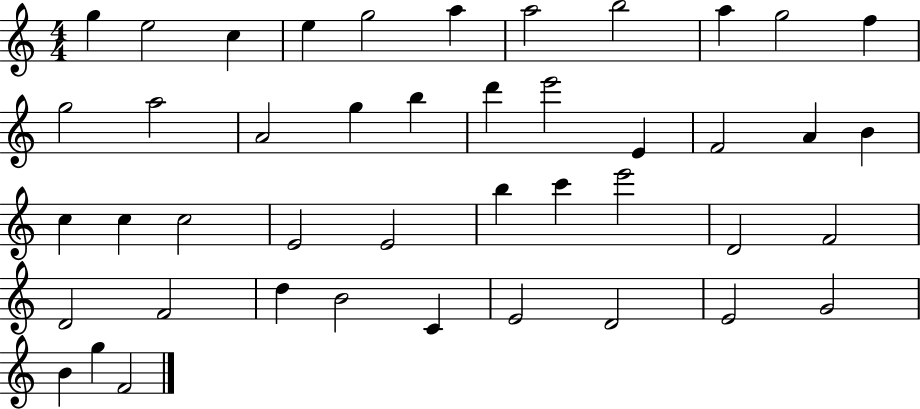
G5/q E5/h C5/q E5/q G5/h A5/q A5/h B5/h A5/q G5/h F5/q G5/h A5/h A4/h G5/q B5/q D6/q E6/h E4/q F4/h A4/q B4/q C5/q C5/q C5/h E4/h E4/h B5/q C6/q E6/h D4/h F4/h D4/h F4/h D5/q B4/h C4/q E4/h D4/h E4/h G4/h B4/q G5/q F4/h